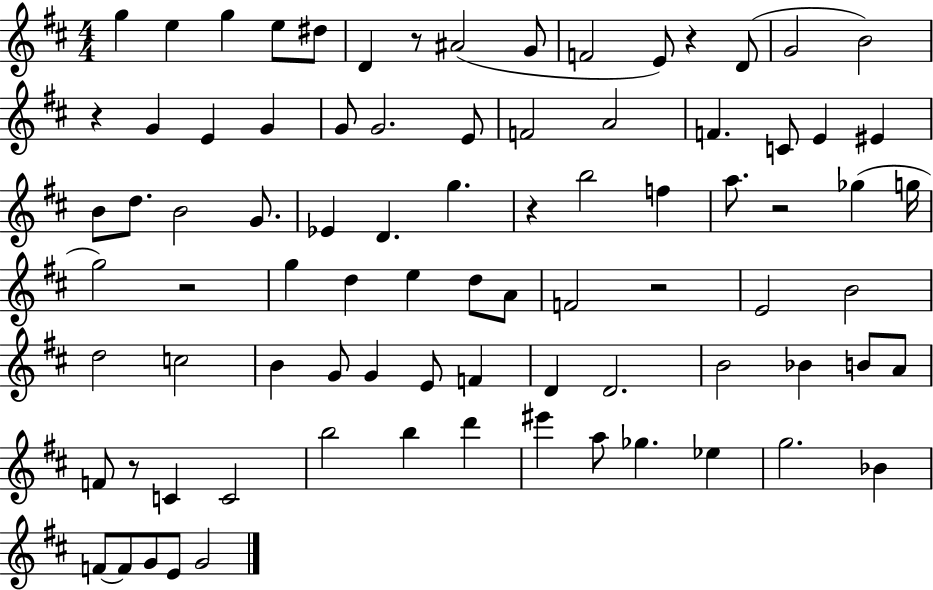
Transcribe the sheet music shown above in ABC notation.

X:1
T:
M:4/4
L:1/8
K:D
g2 e2 g2 e ^d | D2 z (^A4 G | =F4 E) z2 (D | G4 B4) |
z2 G2 E2 G2 | G G6 E | =F4 A4 | =F3 =C E2 ^E2 |
B d3/2 B4 G3/2 | _E2 D3 g3 | z2 b4 =f2 | a3/2 z4 (_g2 =g/2 |
g4) z4 | g2 d2 e2 d A | =F4 z4 | E4 B4 |
d4 =c4 | B2 G G2 E =F2 | D2 D6 | B4 _B2 =B A |
=F z =C2 =C4 | b4 b2 d'2 | ^e'2 a _g3 _e2 | g6 _B2 |
=F- =F G E G4 |]